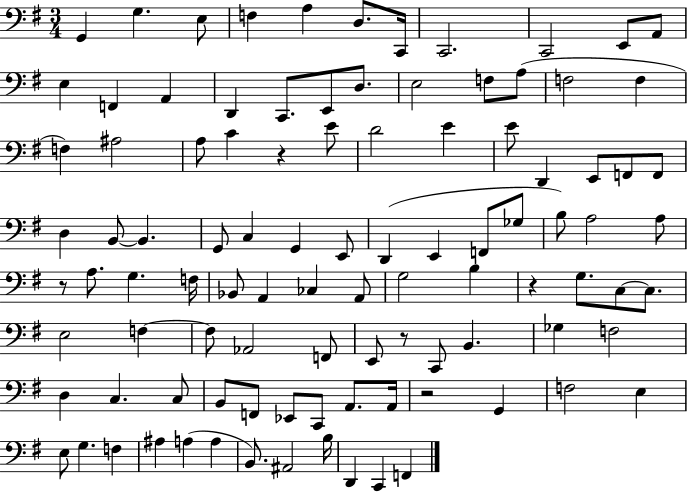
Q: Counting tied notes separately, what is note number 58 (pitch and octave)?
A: B3